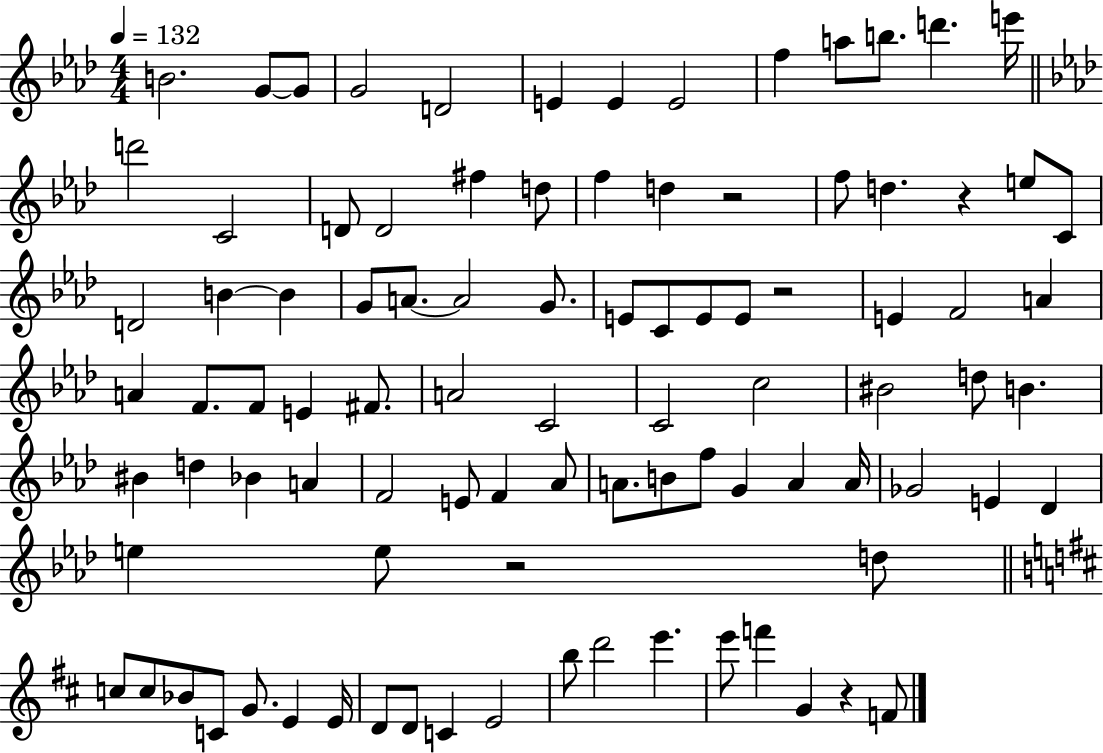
B4/h. G4/e G4/e G4/h D4/h E4/q E4/q E4/h F5/q A5/e B5/e. D6/q. E6/s D6/h C4/h D4/e D4/h F#5/q D5/e F5/q D5/q R/h F5/e D5/q. R/q E5/e C4/e D4/h B4/q B4/q G4/e A4/e. A4/h G4/e. E4/e C4/e E4/e E4/e R/h E4/q F4/h A4/q A4/q F4/e. F4/e E4/q F#4/e. A4/h C4/h C4/h C5/h B#4/h D5/e B4/q. B#4/q D5/q Bb4/q A4/q F4/h E4/e F4/q Ab4/e A4/e. B4/e F5/e G4/q A4/q A4/s Gb4/h E4/q Db4/q E5/q E5/e R/h D5/e C5/e C5/e Bb4/e C4/e G4/e. E4/q E4/s D4/e D4/e C4/q E4/h B5/e D6/h E6/q. E6/e F6/q G4/q R/q F4/e